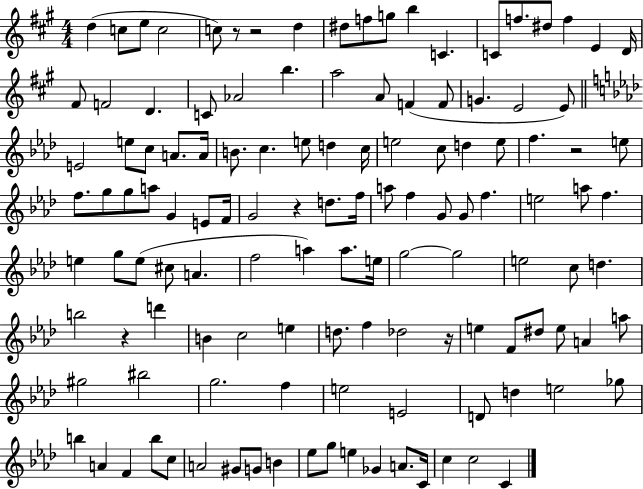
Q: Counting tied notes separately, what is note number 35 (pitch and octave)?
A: A4